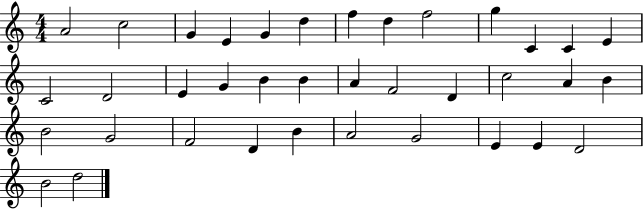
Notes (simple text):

A4/h C5/h G4/q E4/q G4/q D5/q F5/q D5/q F5/h G5/q C4/q C4/q E4/q C4/h D4/h E4/q G4/q B4/q B4/q A4/q F4/h D4/q C5/h A4/q B4/q B4/h G4/h F4/h D4/q B4/q A4/h G4/h E4/q E4/q D4/h B4/h D5/h